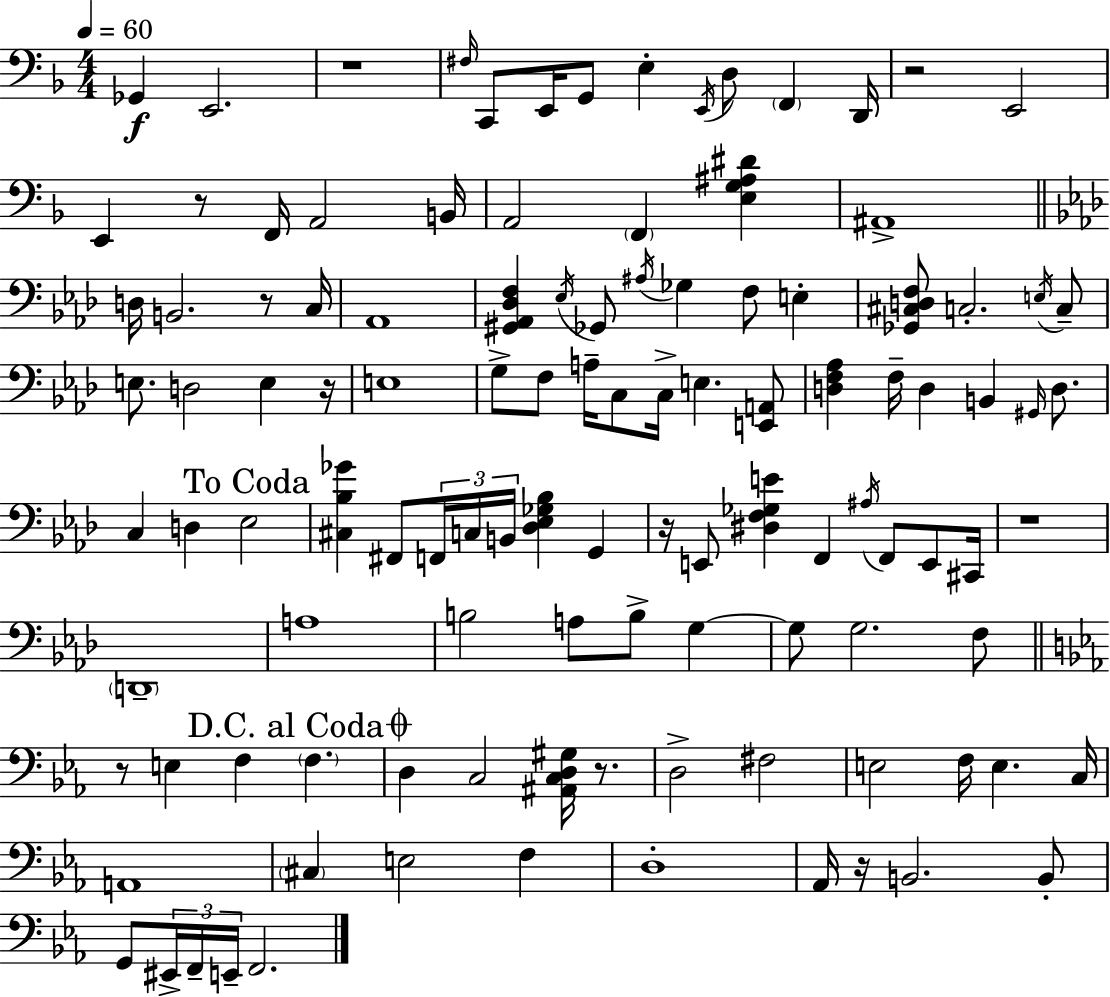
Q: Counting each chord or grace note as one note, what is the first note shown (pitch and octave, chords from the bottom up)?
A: Gb2